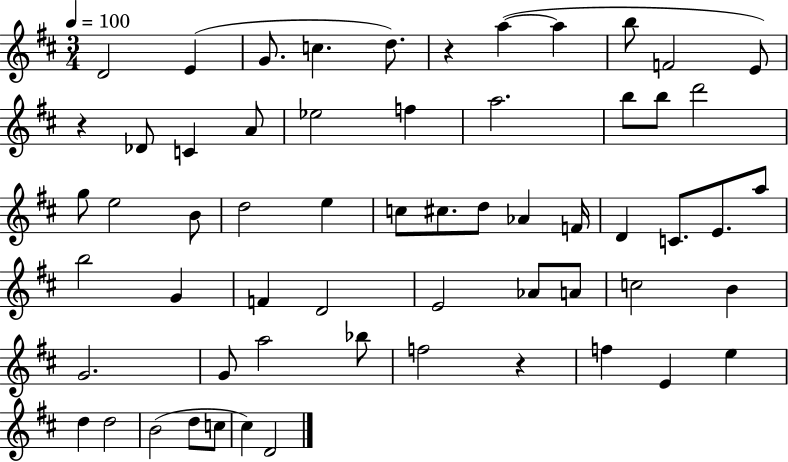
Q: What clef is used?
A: treble